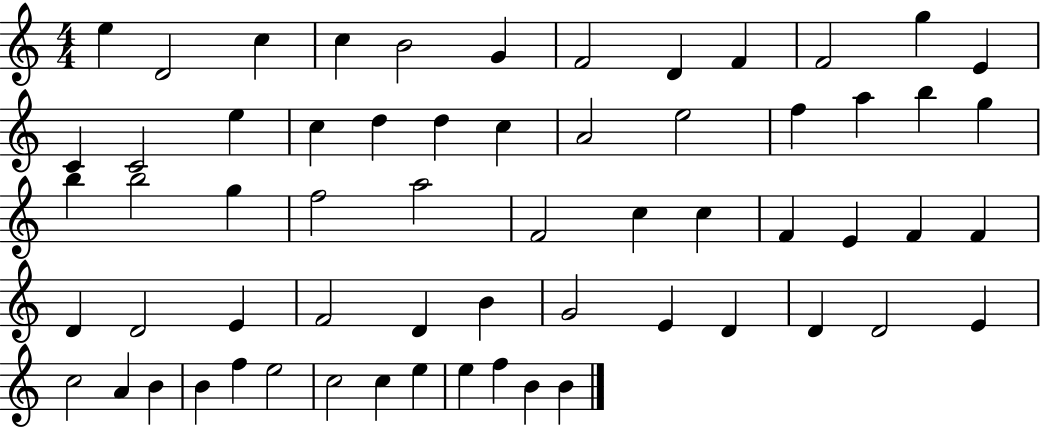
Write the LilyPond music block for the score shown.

{
  \clef treble
  \numericTimeSignature
  \time 4/4
  \key c \major
  e''4 d'2 c''4 | c''4 b'2 g'4 | f'2 d'4 f'4 | f'2 g''4 e'4 | \break c'4 c'2 e''4 | c''4 d''4 d''4 c''4 | a'2 e''2 | f''4 a''4 b''4 g''4 | \break b''4 b''2 g''4 | f''2 a''2 | f'2 c''4 c''4 | f'4 e'4 f'4 f'4 | \break d'4 d'2 e'4 | f'2 d'4 b'4 | g'2 e'4 d'4 | d'4 d'2 e'4 | \break c''2 a'4 b'4 | b'4 f''4 e''2 | c''2 c''4 e''4 | e''4 f''4 b'4 b'4 | \break \bar "|."
}